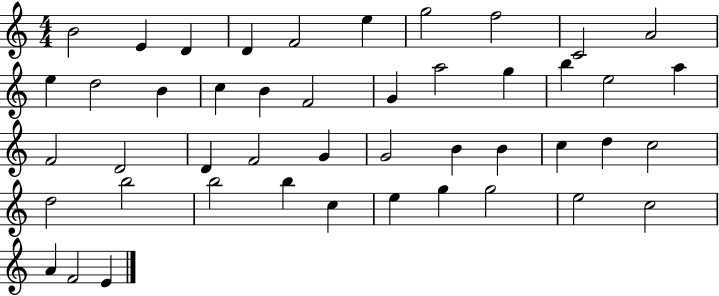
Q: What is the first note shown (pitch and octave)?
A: B4